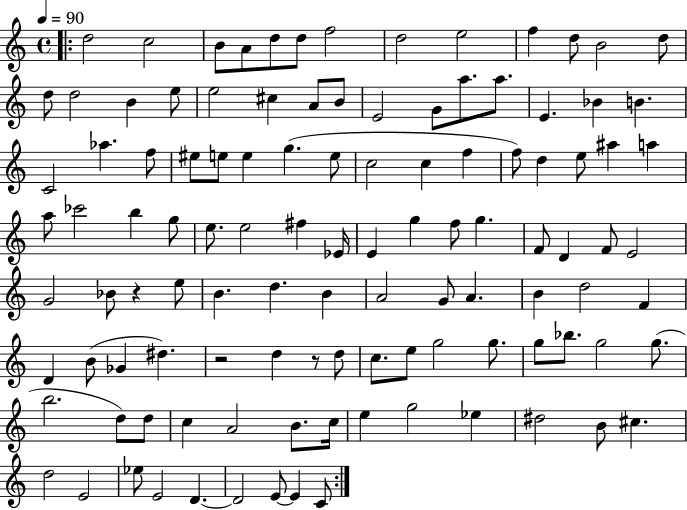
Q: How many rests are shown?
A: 3